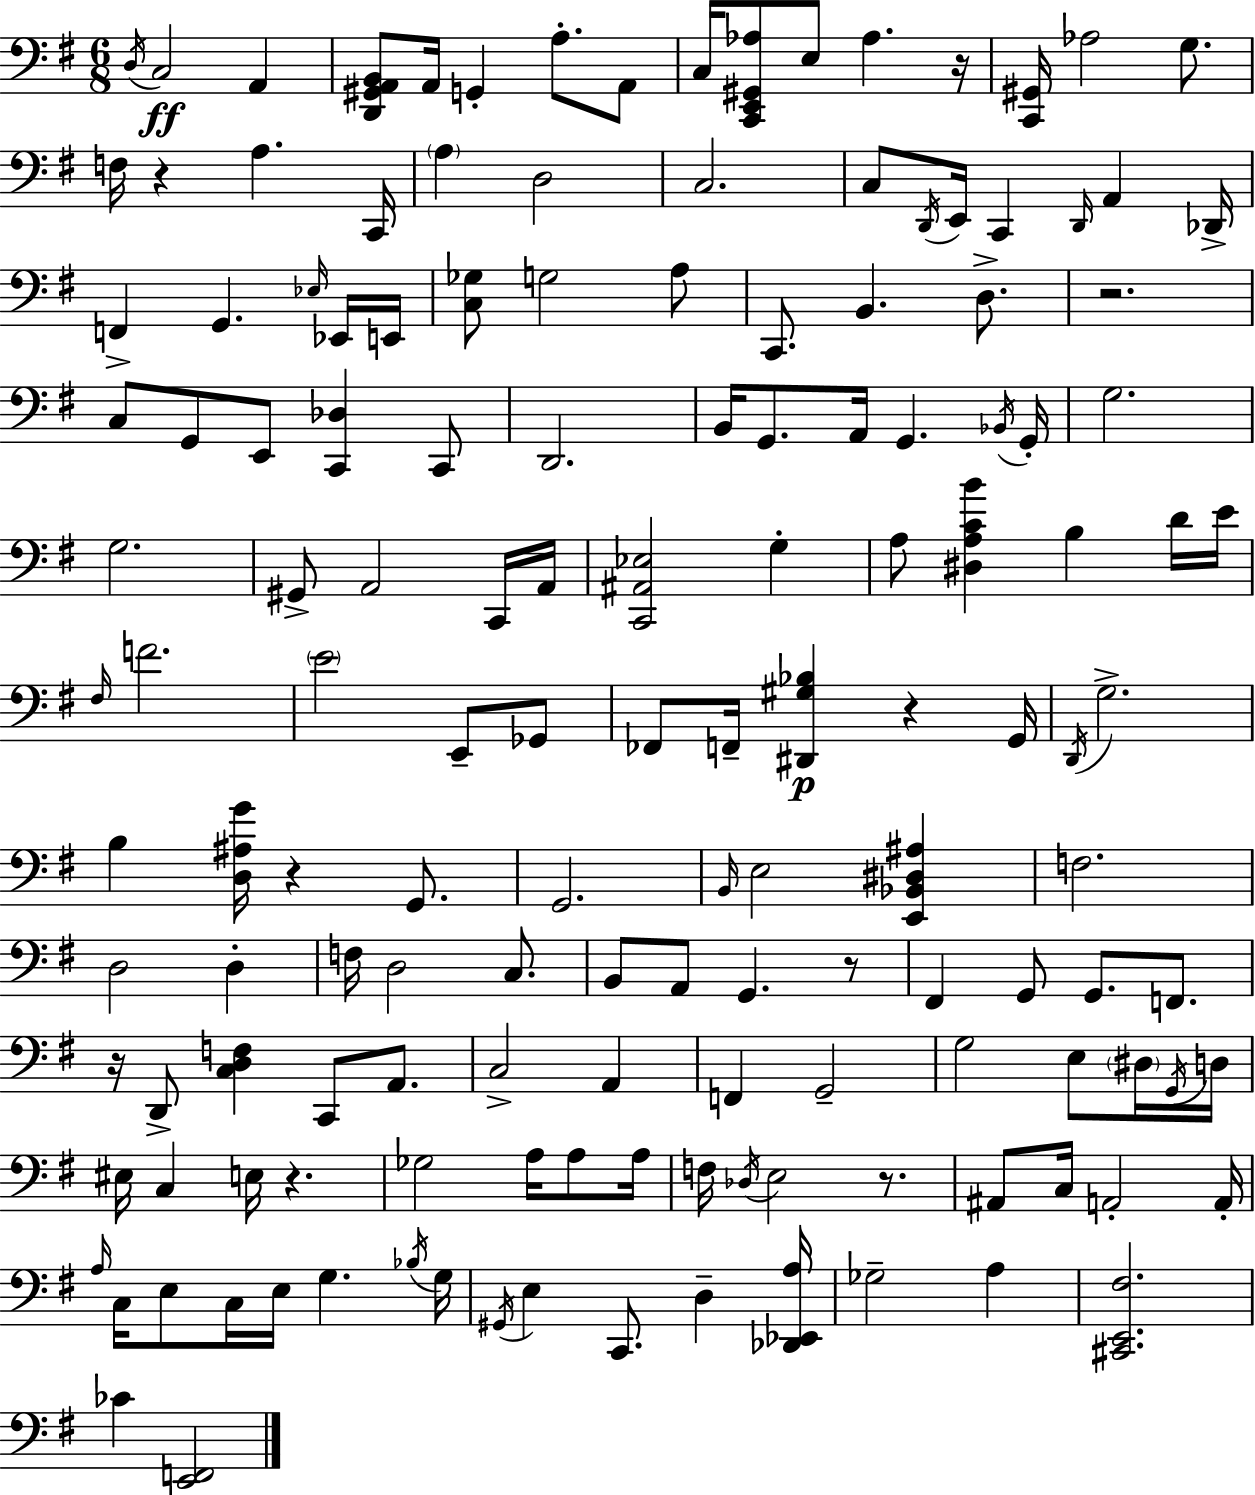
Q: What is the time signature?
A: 6/8